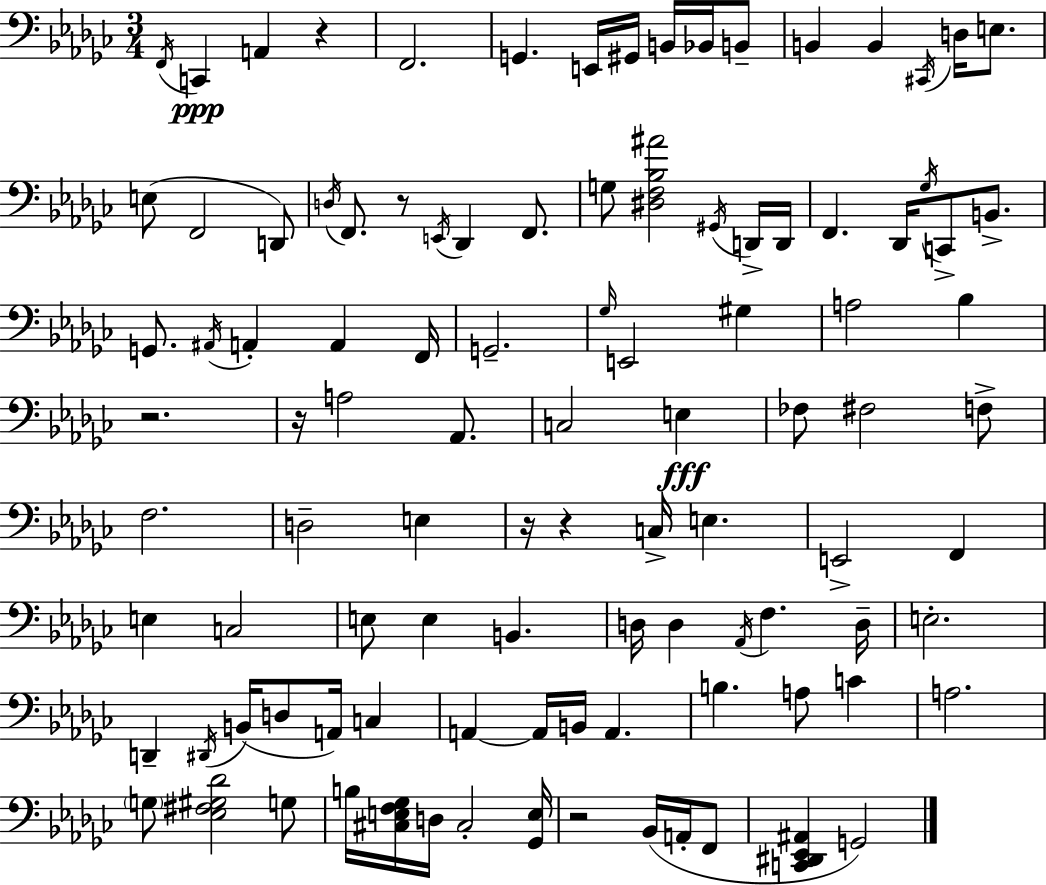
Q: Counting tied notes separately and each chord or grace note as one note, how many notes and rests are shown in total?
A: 103